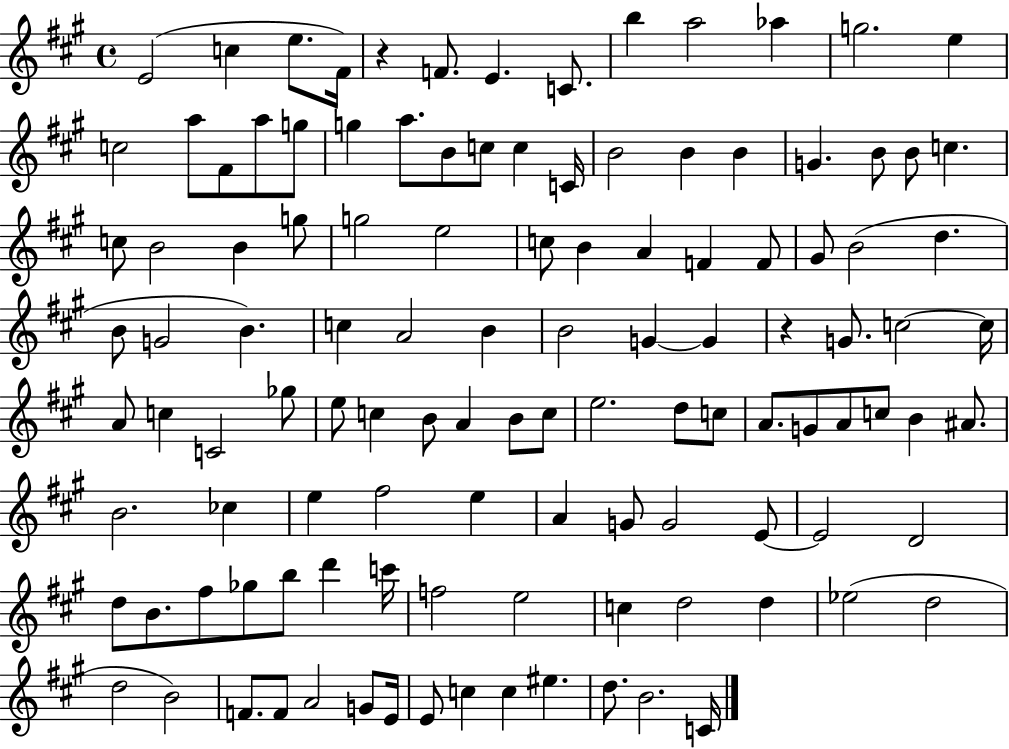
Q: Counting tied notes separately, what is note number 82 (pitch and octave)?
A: G4